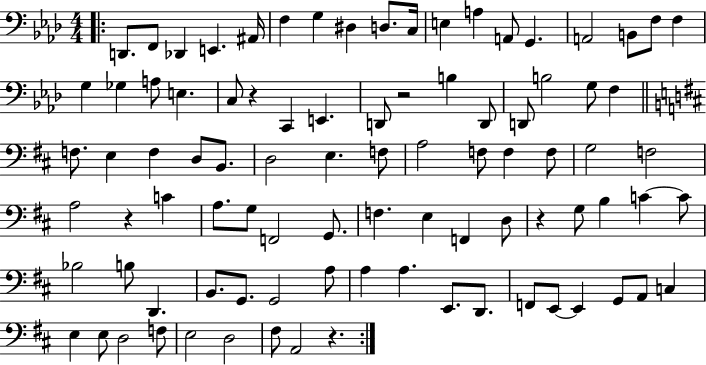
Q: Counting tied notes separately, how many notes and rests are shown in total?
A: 90